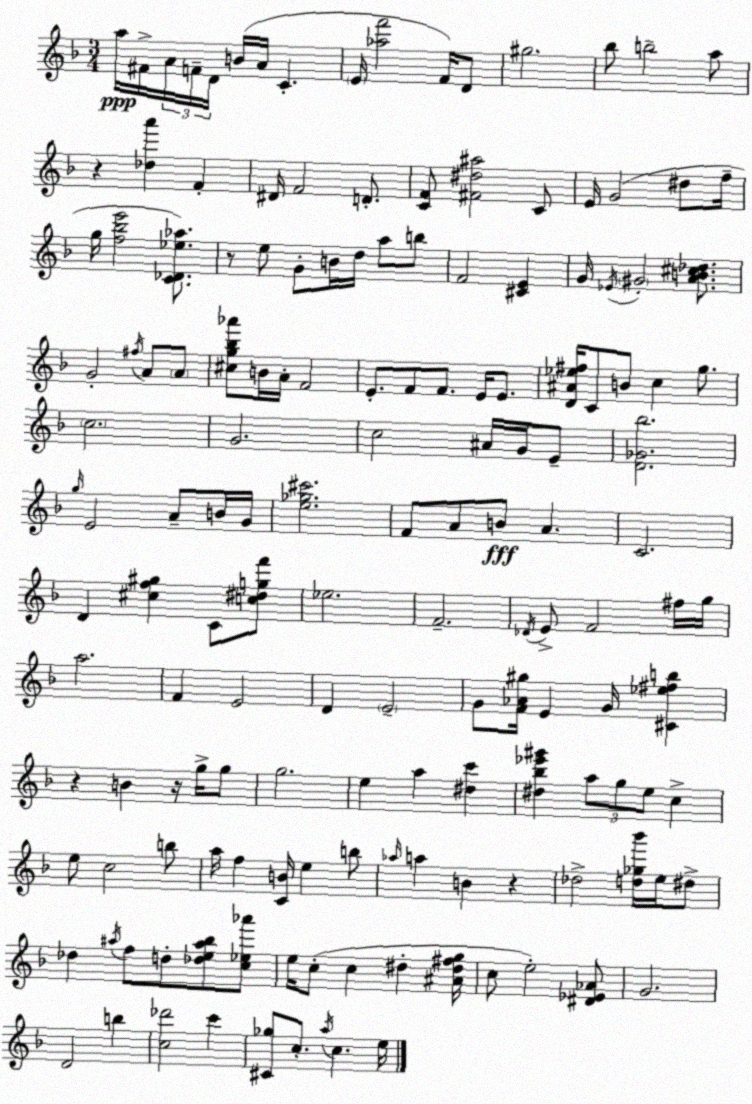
X:1
T:
M:3/4
L:1/8
K:Dm
!ppp!a/2 !accent!^F/2 (3A/2 !tenuto!=F/2 D/2 (=B/2 A/2 .C3 | E/2 [_af']4 F/2) D | ^g6 | b !tenuto!=b4 a |
z2 [_da']2 .F2 | ^D/2 F4 .=D3/2 | [CF] [^F^d^a]4 C | E/2 (G4 ^d !tenuto!f/2 |
g/2 [fbe']4 [C_D_e_a]3/2) | z e .G =B/2 d/2 a =b | F4 [^CE]2 | G/2 {/_E/2} .^G4 [A=B^c_d]3/2 |
.G4 {/^f/2} A A | [^cgb_a'] =B/2 .=A/2 F4 | .E3/2 F F3/2 E/2 E3/2 | [D^A_e^f]/2 C =B c2 g3/2 |
c6 | G6 | c4 ^A/2 G/2 !tenuto!E | [D_Gb]6 |
{g/2} E4 !tenuto!A =B/2 G/2 | [e_g^c']6 | F A !fff!=B A3 | C6 |
D2 [^cf^g]2 =C [=c^d=gf'] | _e6 | !tenuto!F6 | {/_D/2} !accent!E F4 ^f/2 g/2 |
a6 | F2 E4 | D2 !tenuto!E4 | G [F_A^g]/2 E2 =G/2 [^C_e^f=b]2 |
z2 =B2 z/2 !accent!g/2 g | g6 | e2 a2 [^dc']2 | [^db_e'^g']2 (3a =g =e !accent!c2 |
e c4 =b | a/2 f2 [C=B]/2 e2 =b | {_a/2} =a2 =B2 z2 | !accent!_d4 [=d_gb']/2 e/2 !accent!^d |
_d2 {/^a/2} f .=d [_de^ab] [c_e_a'] | e/2 (.c c2 .^d2 [^A^d^fg]/2 | c .e4) [^D_E_A] | G6 |
D4 =b2 | [c_d']4 c'2 | [^C_g] .=c3/2 {/a/2} =c3 e/2 |]